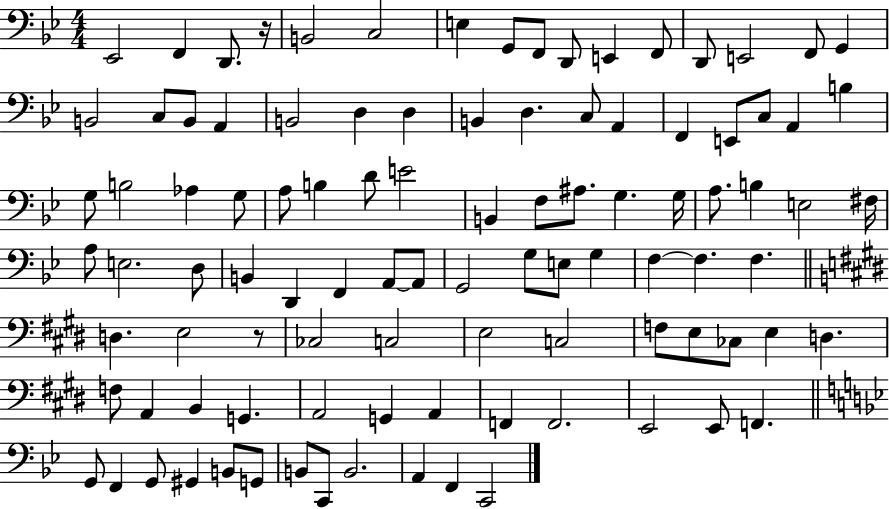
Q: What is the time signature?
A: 4/4